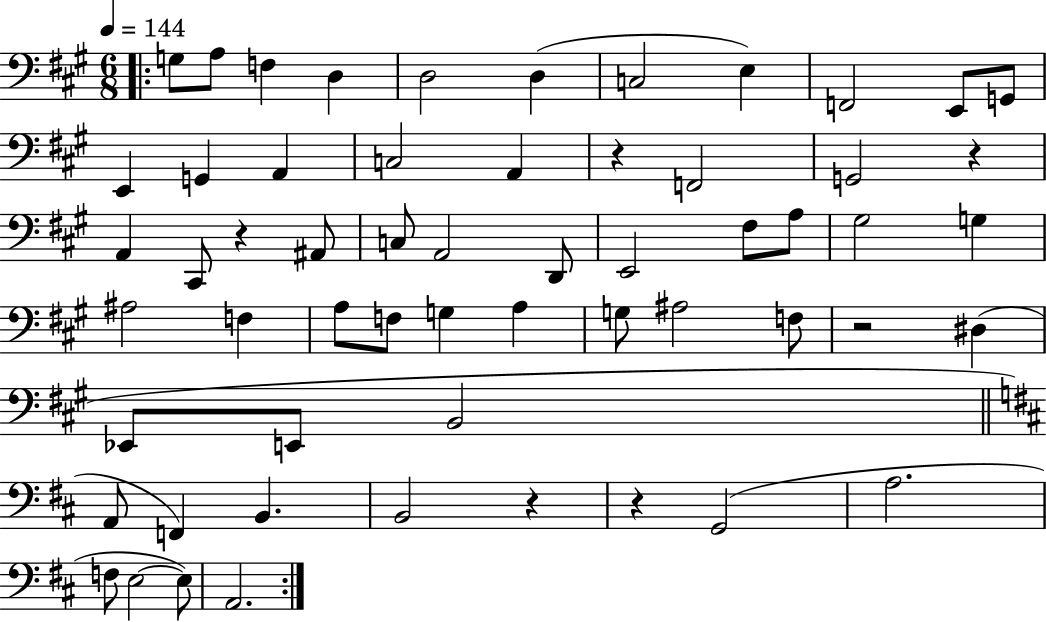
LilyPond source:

{
  \clef bass
  \numericTimeSignature
  \time 6/8
  \key a \major
  \tempo 4 = 144
  \repeat volta 2 { \bar ".|:" g8 a8 f4 d4 | d2 d4( | c2 e4) | f,2 e,8 g,8 | \break e,4 g,4 a,4 | c2 a,4 | r4 f,2 | g,2 r4 | \break a,4 cis,8 r4 ais,8 | c8 a,2 d,8 | e,2 fis8 a8 | gis2 g4 | \break ais2 f4 | a8 f8 g4 a4 | g8 ais2 f8 | r2 dis4( | \break ees,8 e,8 b,2 | \bar "||" \break \key b \minor a,8 f,4) b,4. | b,2 r4 | r4 g,2( | a2. | \break f8 e2~ e8) | a,2. | }
}